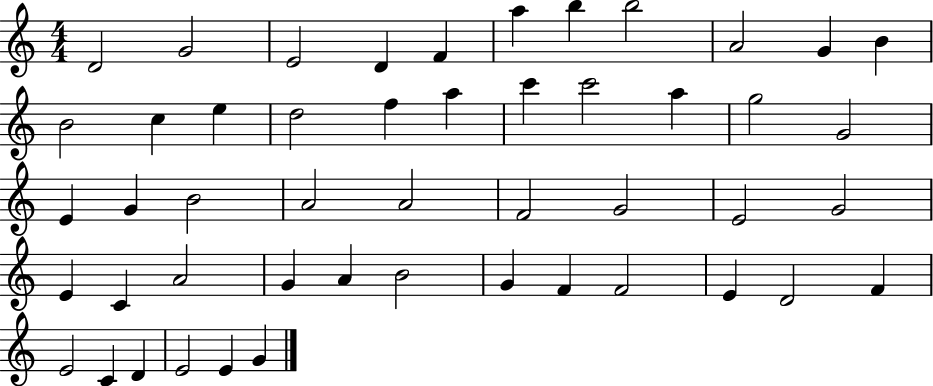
D4/h G4/h E4/h D4/q F4/q A5/q B5/q B5/h A4/h G4/q B4/q B4/h C5/q E5/q D5/h F5/q A5/q C6/q C6/h A5/q G5/h G4/h E4/q G4/q B4/h A4/h A4/h F4/h G4/h E4/h G4/h E4/q C4/q A4/h G4/q A4/q B4/h G4/q F4/q F4/h E4/q D4/h F4/q E4/h C4/q D4/q E4/h E4/q G4/q